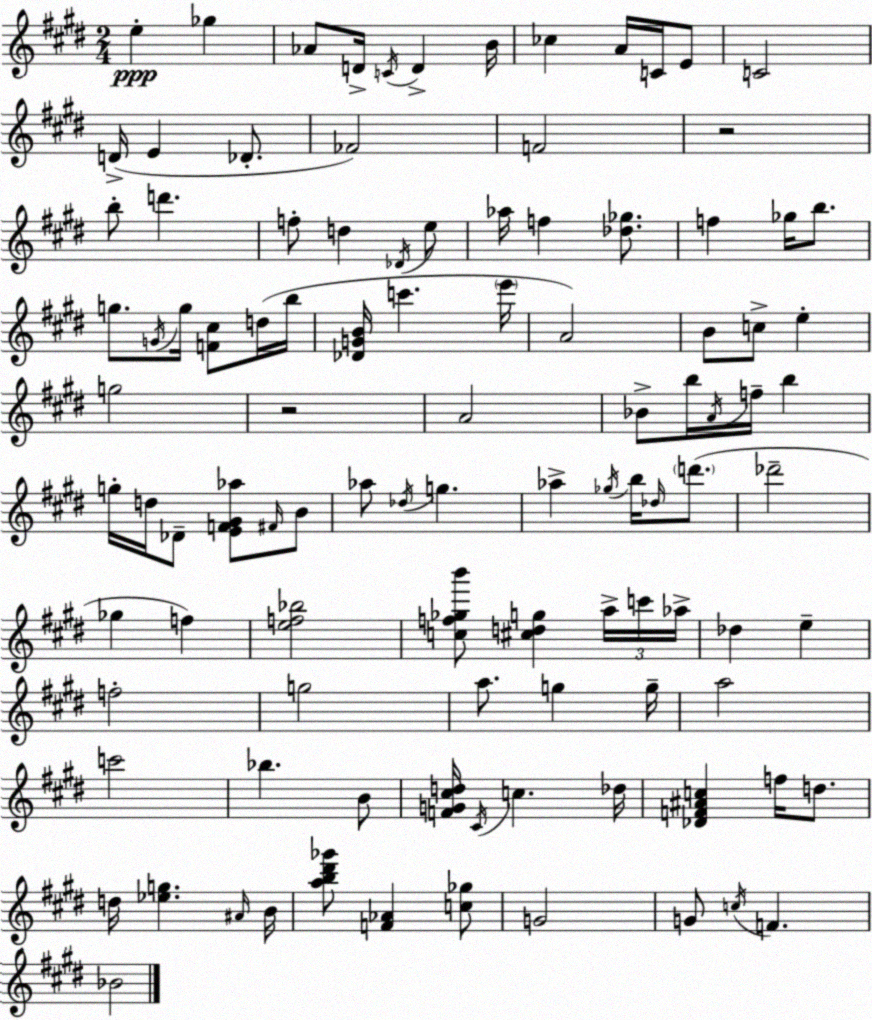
X:1
T:
M:2/4
L:1/8
K:E
!ppp!.e2 _g2 | _A !accent!=D/2 {/=C/2} !accent!=D2 B/2 | _c2 A/2 =C/2 E | =C4 |
(!accent!=D/2 E2 ._D3/2 | _F4) | =F4 | z4 |
.b =d'3 | .=f =d2 {/_D/2} e | _a/2 =f2 [_d_g]3/2 | =f2 _g/2 b3/2 |
=g3/2 {/=G/2} =g/2 [=Fc] (=d/2 b/2 | [_D=GB]/2 =c'3 e'/2 | A4) | B !accent!=c .e2 |
=g4 | z4 | A4 | !accent!_B =b/2 {/A/2} !tenuto!=f/2 =b2 |
.=g/2 =d/2 !tenuto!_D [E=F^G_a] {^F/2} B | _a {/_d/2} =g3 | !accent!_a2 {/_g/2} b/2 {_d/2} (=d'3/2 | !tenuto!_d'4 |
_g2 =f2) | [e=f_b]4 | [=c=f_gb'] [^c=d=g]2 (3!accent!a/2 =c'/2 !accent!_a/2 | _d2 !tenuto!e2 |
.=f4 | =g4 | a3/2 =g2 !tenuto!=g/2 | a4 |
=c'4 | _b3 =B | [=F=Gc=d]/2 {/C/2} =c3 _d/2 | [_D=F^A=c]2 =f/2 =d3/2 |
=d/2 [_e=g]3 {^A/2} B/2 | [abd'_g'] [=F_A]2 [=c_g] | =G4 | =G {/=c/2} =F3 |
_B4 |]